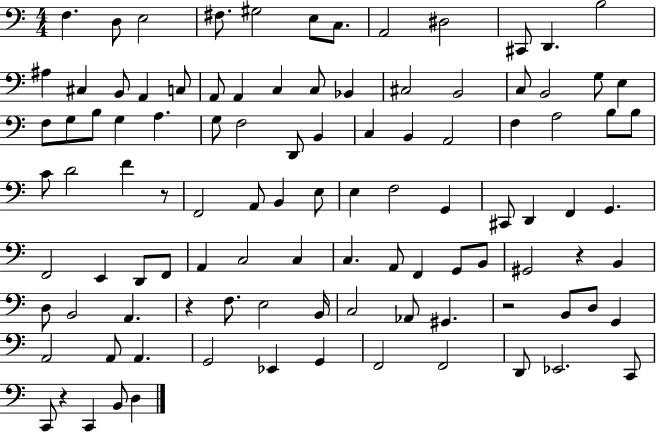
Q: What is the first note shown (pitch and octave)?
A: F3